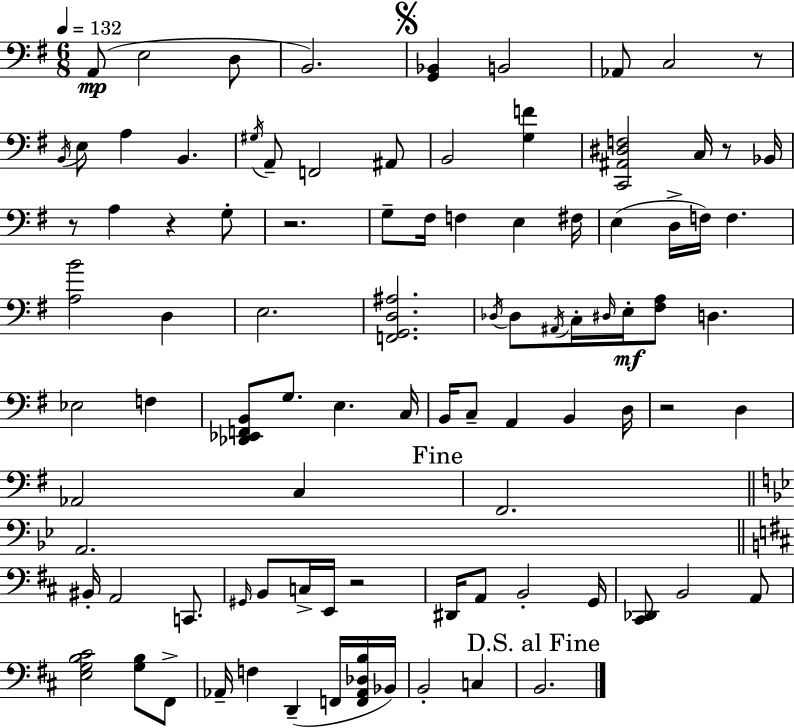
A2/e E3/h D3/e B2/h. [G2,Bb2]/q B2/h Ab2/e C3/h R/e {B2/s} E3/e A3/q B2/q. {G#3/s} A2/e F2/h A#2/e B2/h [G3,F4]/q [C2,A#2,D#3,F3]/h C3/s R/e Bb2/s R/e A3/q R/q G3/e R/h. G3/e F#3/s F3/q E3/q F#3/s E3/q D3/s F3/s F3/q. [A3,B4]/h D3/q E3/h. [F2,G2,D3,A#3]/h. {Db3/s} Db3/e {A#2/s} C3/s {D#3/s} E3/s [F#3,A3]/e D3/q. Eb3/h F3/q [Db2,Eb2,F2,B2]/e G3/e. E3/q. C3/s B2/s C3/e A2/q B2/q D3/s R/h D3/q Ab2/h C3/q F#2/h. A2/h. B#2/s A2/h C2/e. {G#2/s} B2/e C3/s E2/s R/h D#2/s A2/e B2/h G2/s [C#2,Db2]/e B2/h A2/e [E3,G3,B3,C#4]/h [G3,B3]/e F#2/e Ab2/s F3/q D2/q F2/s [F2,Ab2,Db3,B3]/s Bb2/s B2/h C3/q B2/h.